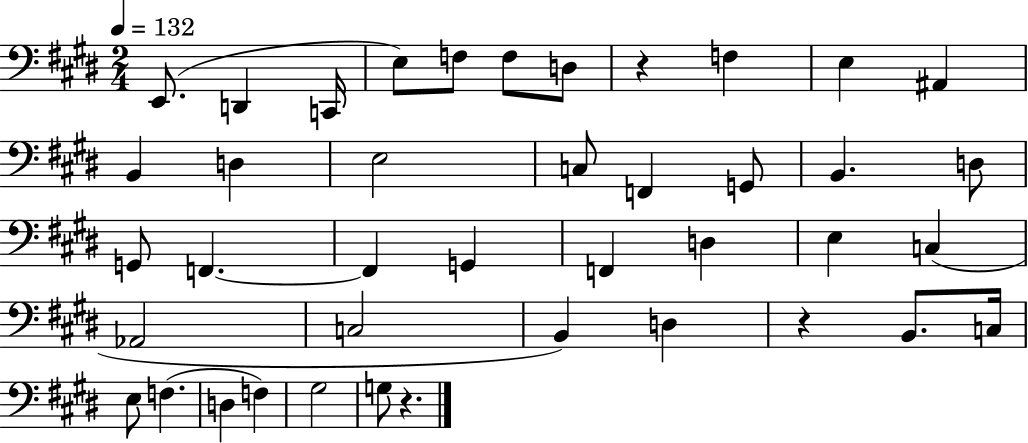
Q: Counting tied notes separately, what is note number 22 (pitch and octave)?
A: G2